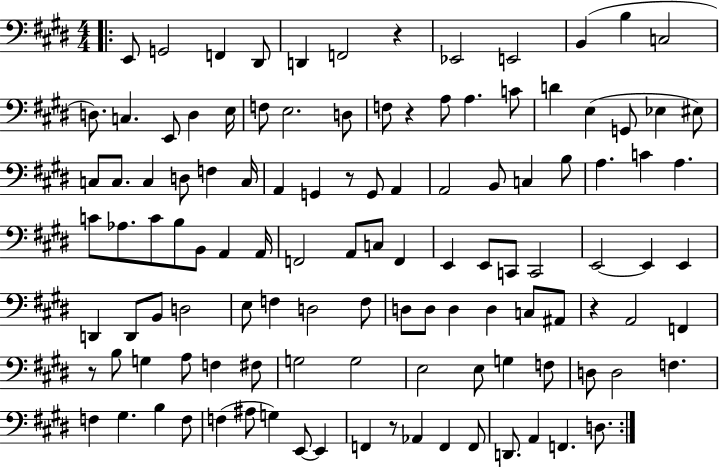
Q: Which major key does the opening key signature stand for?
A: E major